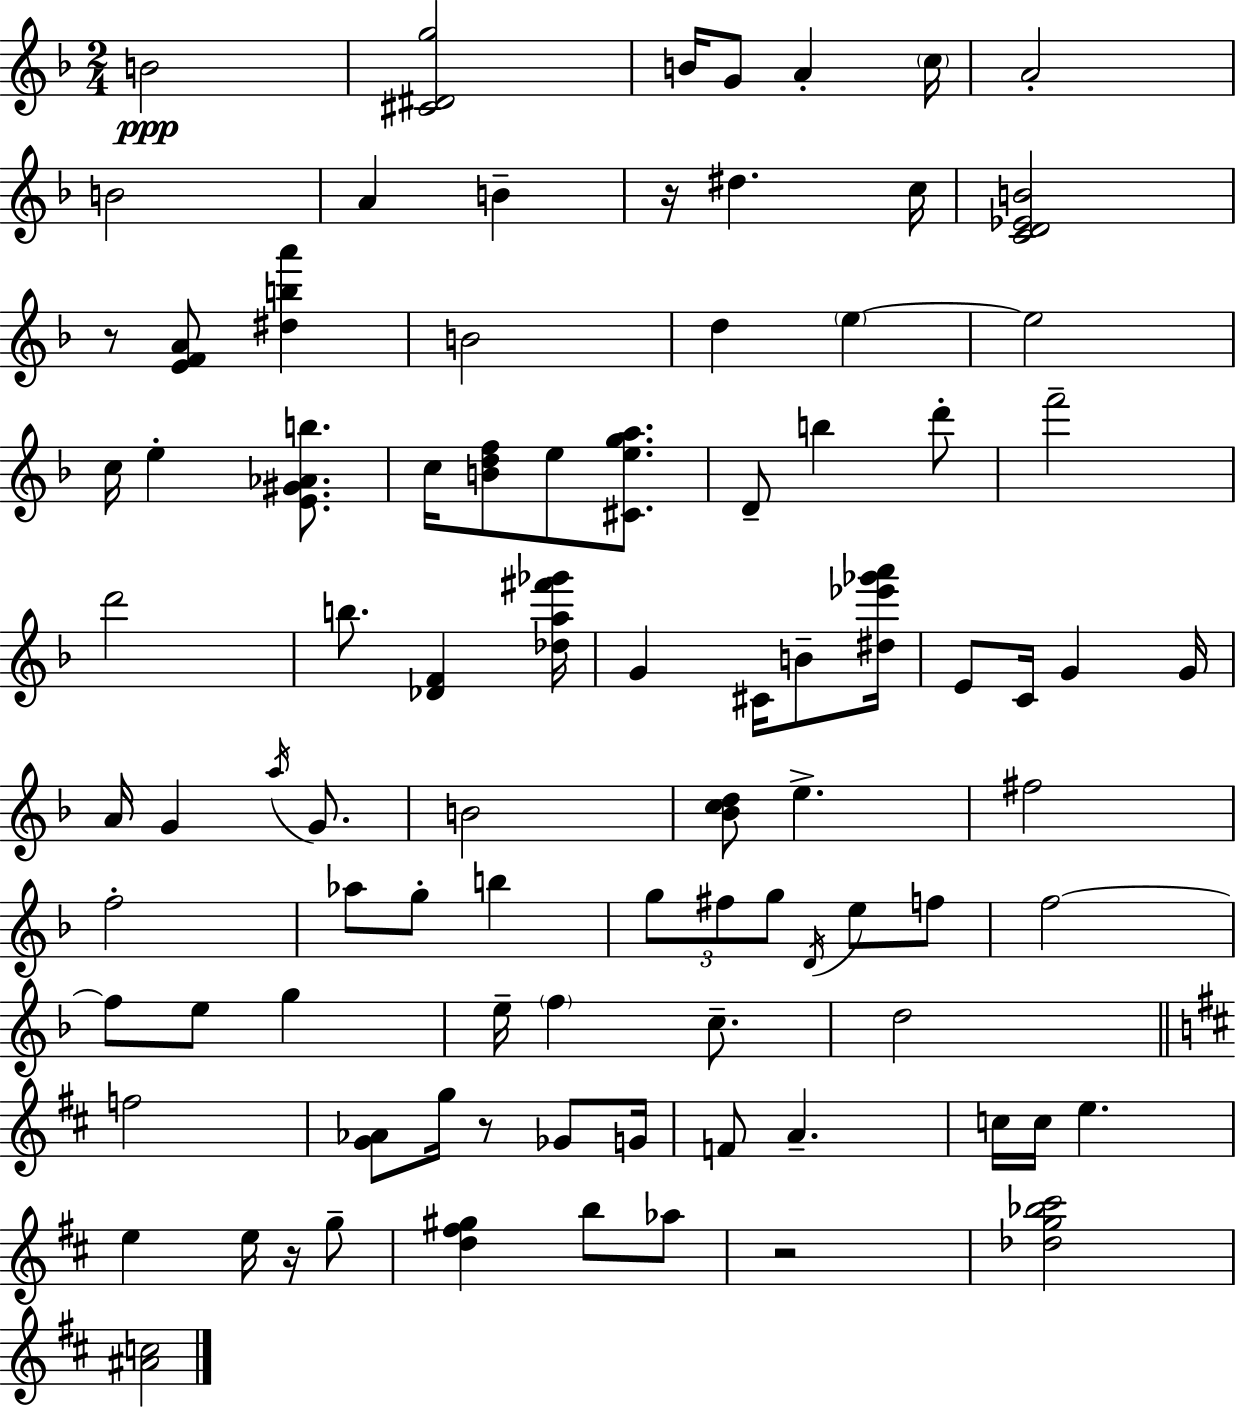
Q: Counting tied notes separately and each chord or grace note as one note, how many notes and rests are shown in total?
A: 91